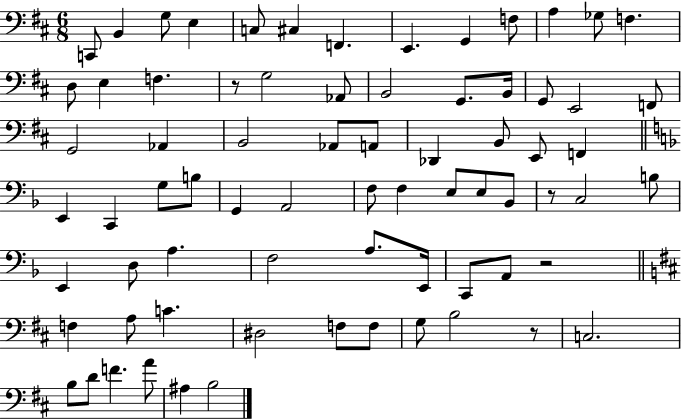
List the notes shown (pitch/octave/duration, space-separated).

C2/e B2/q G3/e E3/q C3/e C#3/q F2/q. E2/q. G2/q F3/e A3/q Gb3/e F3/q. D3/e E3/q F3/q. R/e G3/h Ab2/e B2/h G2/e. B2/s G2/e E2/h F2/e G2/h Ab2/q B2/h Ab2/e A2/e Db2/q B2/e E2/e F2/q E2/q C2/q G3/e B3/e G2/q A2/h F3/e F3/q E3/e E3/e Bb2/e R/e C3/h B3/e E2/q D3/e A3/q. F3/h A3/e. E2/s C2/e A2/e R/h F3/q A3/e C4/q. D#3/h F3/e F3/e G3/e B3/h R/e C3/h. B3/e D4/e F4/q. A4/e A#3/q B3/h